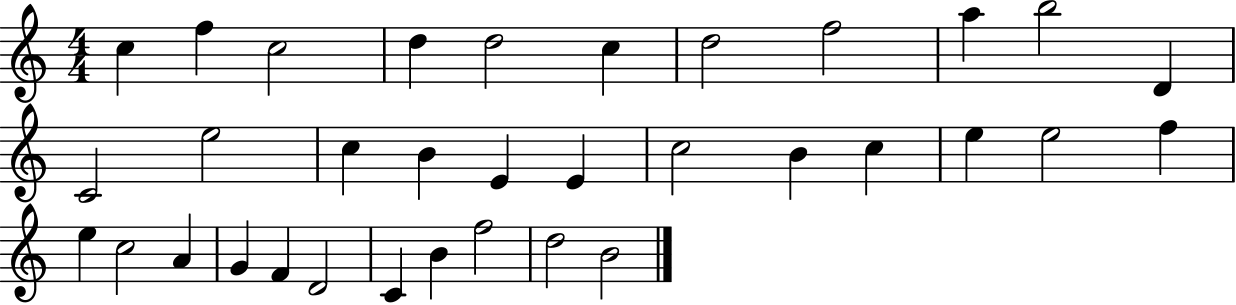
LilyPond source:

{
  \clef treble
  \numericTimeSignature
  \time 4/4
  \key c \major
  c''4 f''4 c''2 | d''4 d''2 c''4 | d''2 f''2 | a''4 b''2 d'4 | \break c'2 e''2 | c''4 b'4 e'4 e'4 | c''2 b'4 c''4 | e''4 e''2 f''4 | \break e''4 c''2 a'4 | g'4 f'4 d'2 | c'4 b'4 f''2 | d''2 b'2 | \break \bar "|."
}